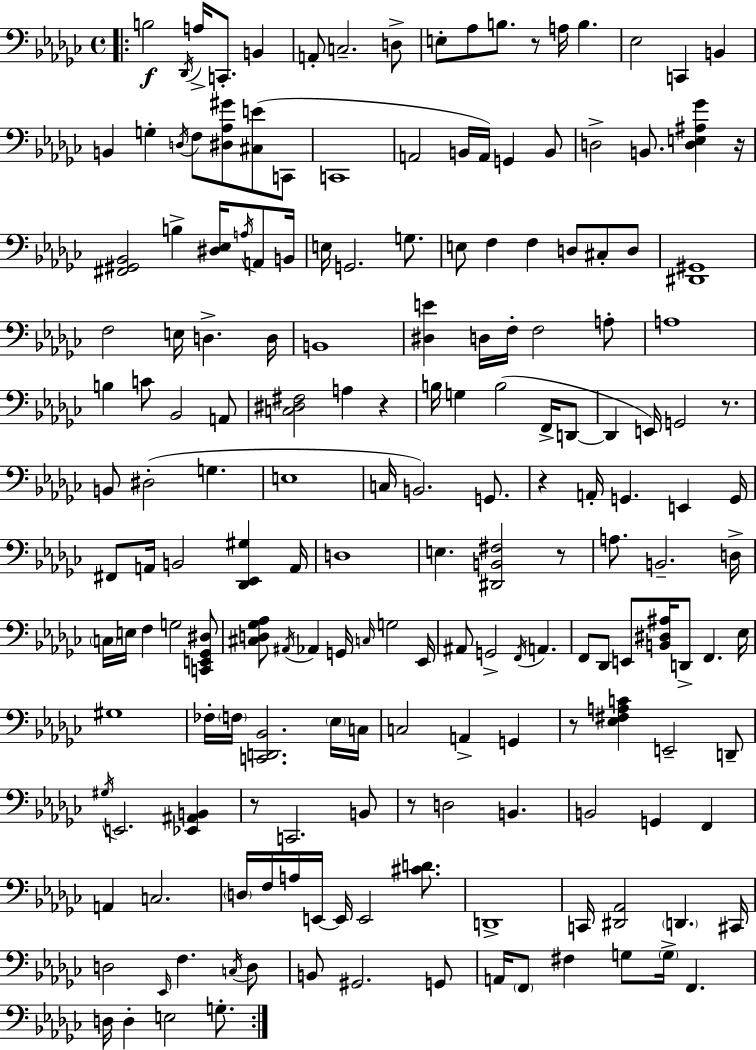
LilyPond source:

{
  \clef bass
  \time 4/4
  \defaultTimeSignature
  \key ees \minor
  \repeat volta 2 { \bar ".|:" b2\f \acciaccatura { des,16 } a16-> c,8.-. b,4 | a,8-. c2.-- d8-> | e8-. aes8 b8. r8 a16 b4. | ees2 c,4 b,4 | \break b,4 g4-. \acciaccatura { d16 } f8 <dis aes gis'>8 <cis e'>8( c,8 | c,1 | a,2 b,16 a,16) g,4 b,8 | d2-> b,8. <d e ais ges'>4 r16 | \break <fis, gis, bes,>2 b4-> <dis ees>16 \acciaccatura { a16 } a,8 b,16 | e16 g,2. g8. | e8 f4 f4 d8 cis8-. d8 | <dis, gis,>1 | \break f2 e16 d4.-> d16 | b,1 | <dis e'>4 d16 f16-. f2 a8-. | a1 | \break b4 c'8 bes,2 a,8 | <c dis fis>2 a4 r4 | b16 g4 b2( f,16-> d,8~ | d,4 e,16) g,2 r8. | \break b,8 dis2-.( g4. | e1 | c16 b,2.) g,8. | r4 a,16-. g,4. e,4 g,16 | \break fis,8 a,16 b,2 <des, ees, gis>4 a,16 | d1 | e4. <dis, b, fis>2 r8 | a8. b,2.-- d16-> | \break \parenthesize c16 e16 f4 g2 <c, e, ges, dis>8 | <cis d ges aes>8 \acciaccatura { ais,16 } aes,4 g,16 \grace { c16 } g2 ees,16 | ais,8 g,2-> \acciaccatura { f,16 } a,4. | f,8 des,8 e,8 <b, dis ais>16 d,8-> f,4. ees16 | \break gis1 | fes16-. \parenthesize f16 <c, d, bes,>2. \parenthesize ees16 c16 | c2 a,4-> g,4 | r8 <ees fis a c'>4 e,2-- d,8-- | \break \acciaccatura { gis16 } e,2. <ees, ais, b,>4 | r8 c,2. b,8 | r8 d2 b,4. | b,2 g,4 f,4 | \break a,4 c2. | \parenthesize d16 f16 a16 e,16~ e,16 e,2 <cis' d'>8. | d,1-> | c,16 <dis, aes,>2 \parenthesize d,4. cis,16 | \break d2 \grace { ees,16 } f4. \acciaccatura { c16 } d8 | b,8 gis,2. g,8 | a,16 \parenthesize f,8 fis4 g8 \parenthesize g16-> f,4. | d16 d4-. e2 g8.-. | \break }
}